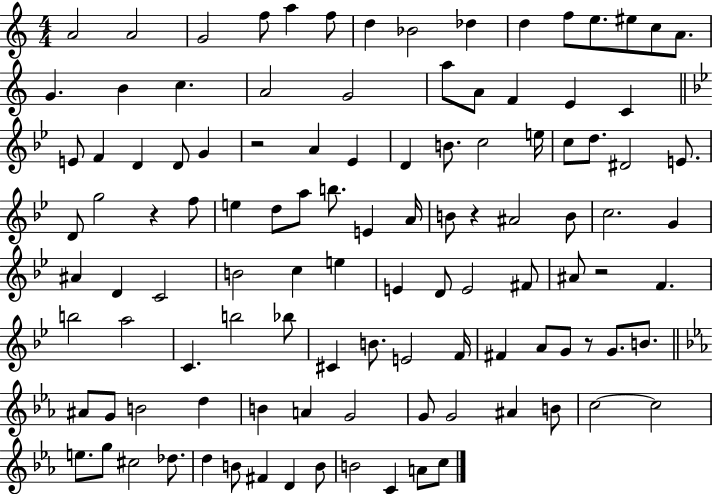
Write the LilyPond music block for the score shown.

{
  \clef treble
  \numericTimeSignature
  \time 4/4
  \key c \major
  a'2 a'2 | g'2 f''8 a''4 f''8 | d''4 bes'2 des''4 | d''4 f''8 e''8. eis''8 c''8 a'8. | \break g'4. b'4 c''4. | a'2 g'2 | a''8 a'8 f'4 e'4 c'4 | \bar "||" \break \key bes \major e'8 f'4 d'4 d'8 g'4 | r2 a'4 ees'4 | d'4 b'8. c''2 e''16 | c''8 d''8. dis'2 e'8. | \break d'8 g''2 r4 f''8 | e''4 d''8 a''8 b''8. e'4 a'16 | b'8 r4 ais'2 b'8 | c''2. g'4 | \break ais'4 d'4 c'2 | b'2 c''4 e''4 | e'4 d'8 e'2 fis'8 | ais'8 r2 f'4. | \break b''2 a''2 | c'4. b''2 bes''8 | cis'4 b'8. e'2 f'16 | fis'4 a'8 g'8 r8 g'8. b'8. | \break \bar "||" \break \key ees \major ais'8 g'8 b'2 d''4 | b'4 a'4 g'2 | g'8 g'2 ais'4 b'8 | c''2~ c''2 | \break e''8. g''8 cis''2 des''8. | d''4 b'8 fis'4 d'4 b'8 | b'2 c'4 a'8 c''8 | \bar "|."
}